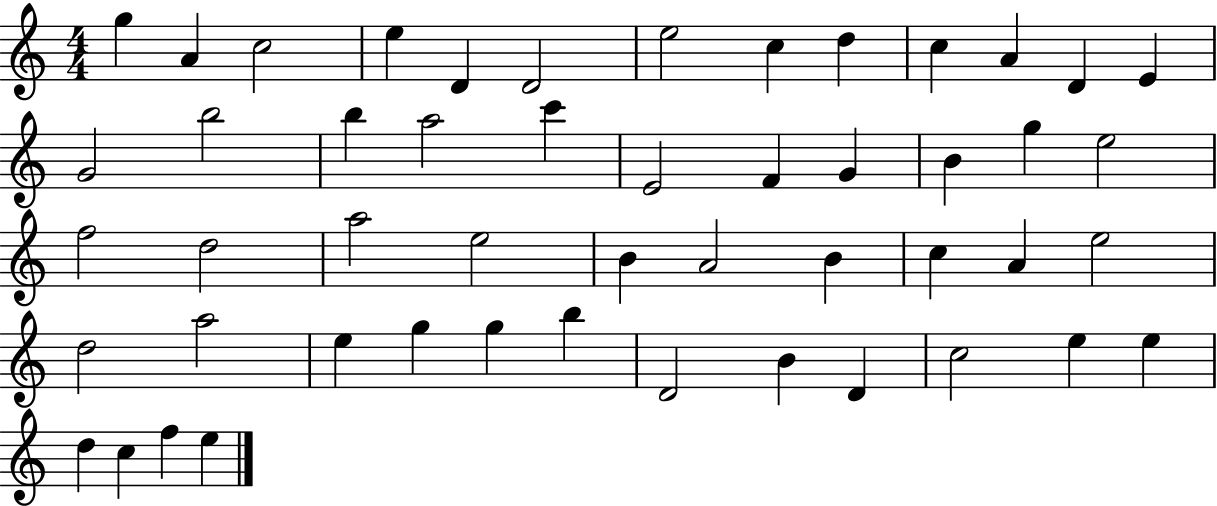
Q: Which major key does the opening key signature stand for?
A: C major